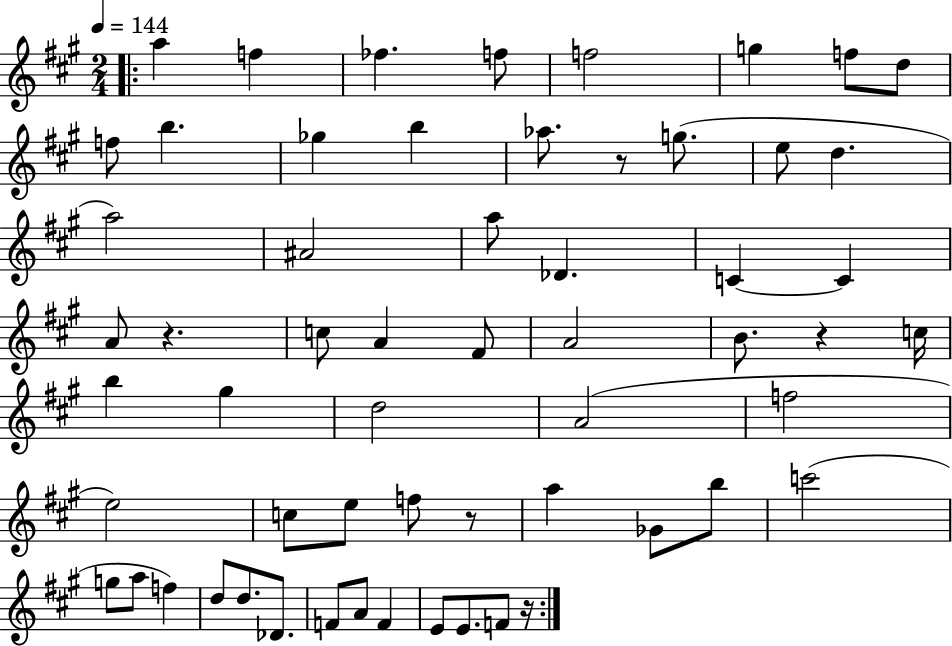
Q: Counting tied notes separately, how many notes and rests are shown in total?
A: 59